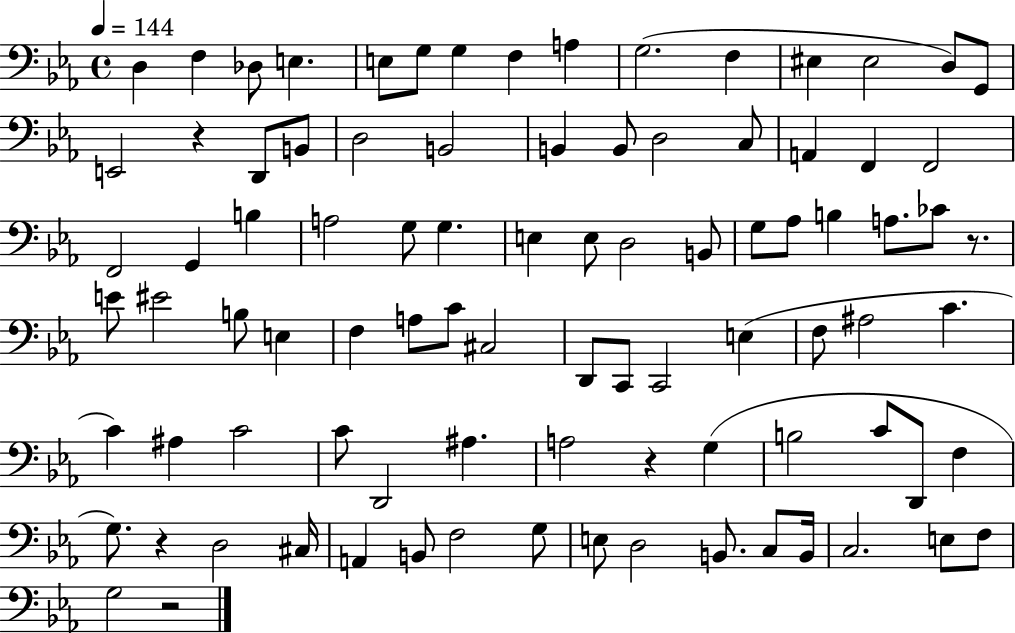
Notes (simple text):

D3/q F3/q Db3/e E3/q. E3/e G3/e G3/q F3/q A3/q G3/h. F3/q E#3/q E#3/h D3/e G2/e E2/h R/q D2/e B2/e D3/h B2/h B2/q B2/e D3/h C3/e A2/q F2/q F2/h F2/h G2/q B3/q A3/h G3/e G3/q. E3/q E3/e D3/h B2/e G3/e Ab3/e B3/q A3/e. Cb4/e R/e. E4/e E#4/h B3/e E3/q F3/q A3/e C4/e C#3/h D2/e C2/e C2/h E3/q F3/e A#3/h C4/q. C4/q A#3/q C4/h C4/e D2/h A#3/q. A3/h R/q G3/q B3/h C4/e D2/e F3/q G3/e. R/q D3/h C#3/s A2/q B2/e F3/h G3/e E3/e D3/h B2/e. C3/e B2/s C3/h. E3/e F3/e G3/h R/h